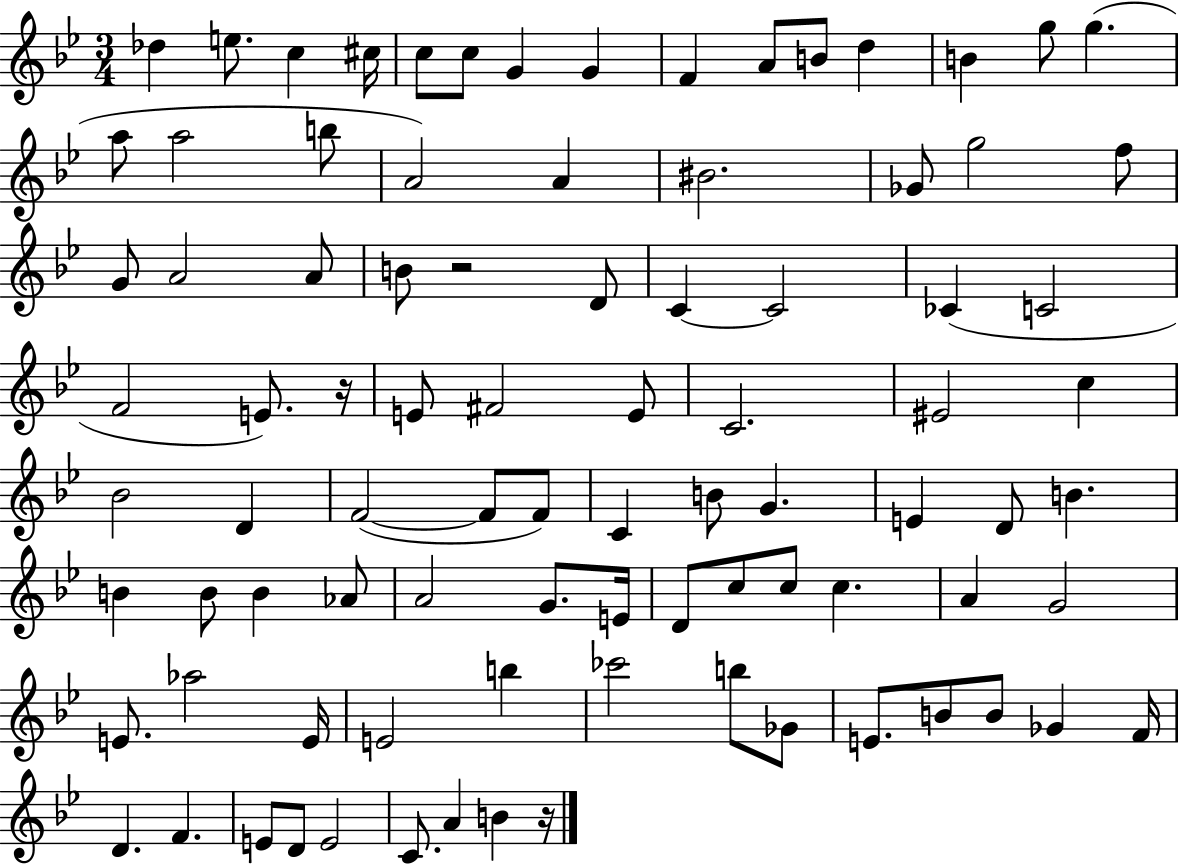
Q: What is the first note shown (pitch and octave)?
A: Db5